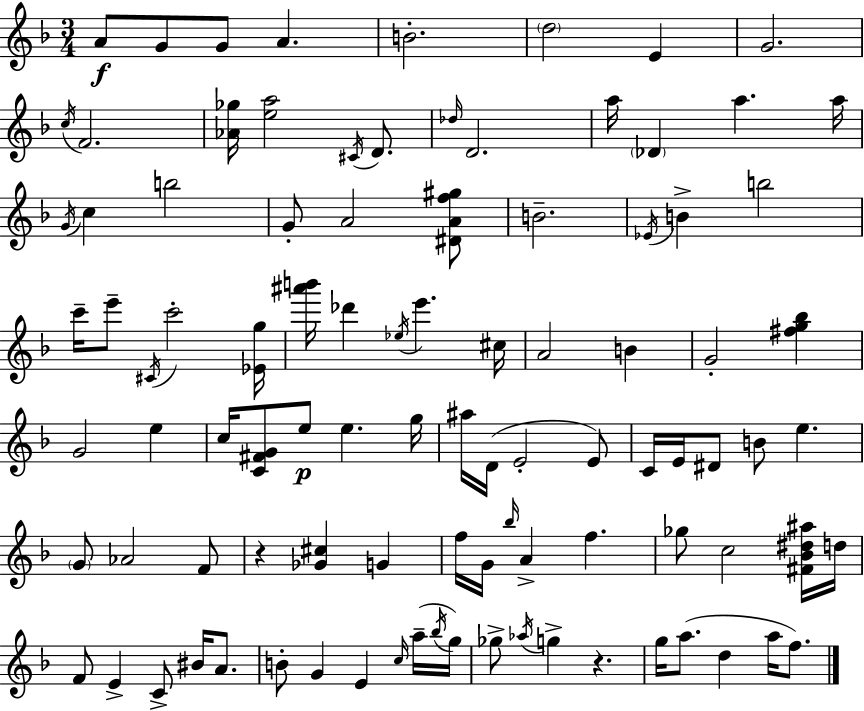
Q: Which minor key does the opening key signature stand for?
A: D minor